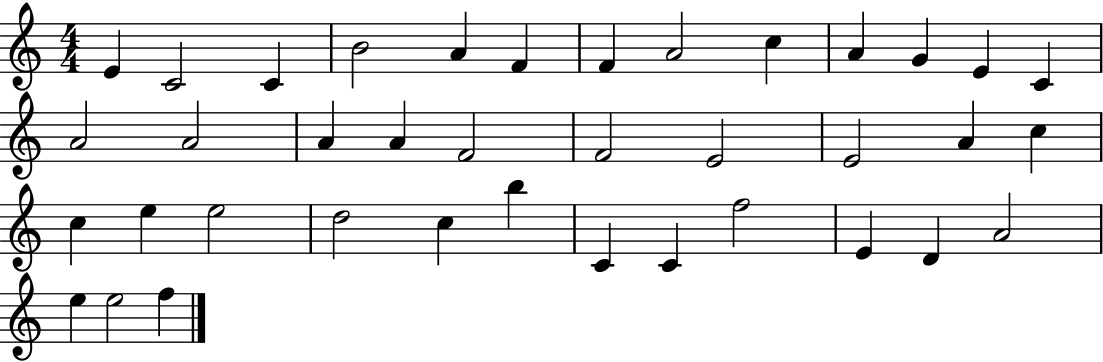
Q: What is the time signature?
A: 4/4